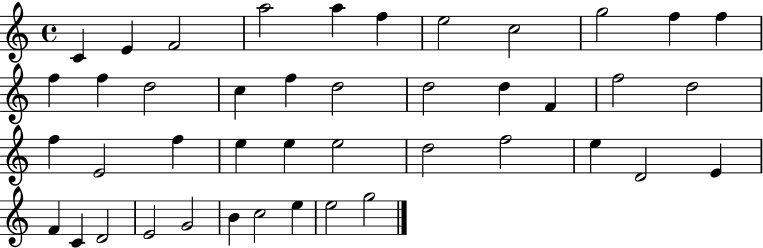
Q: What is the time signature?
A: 4/4